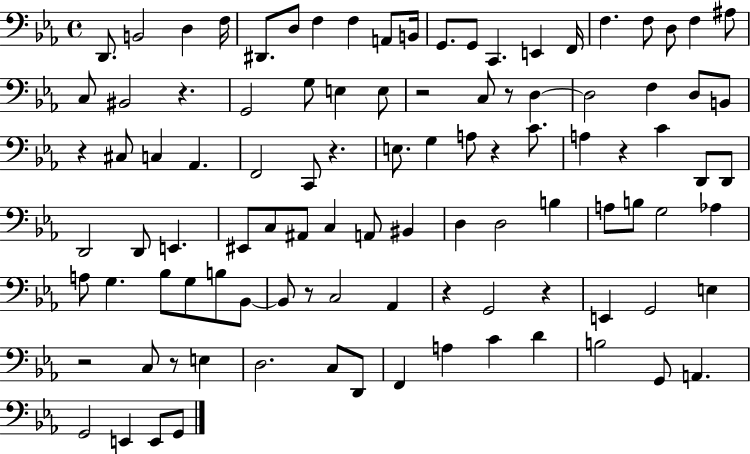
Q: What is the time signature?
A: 4/4